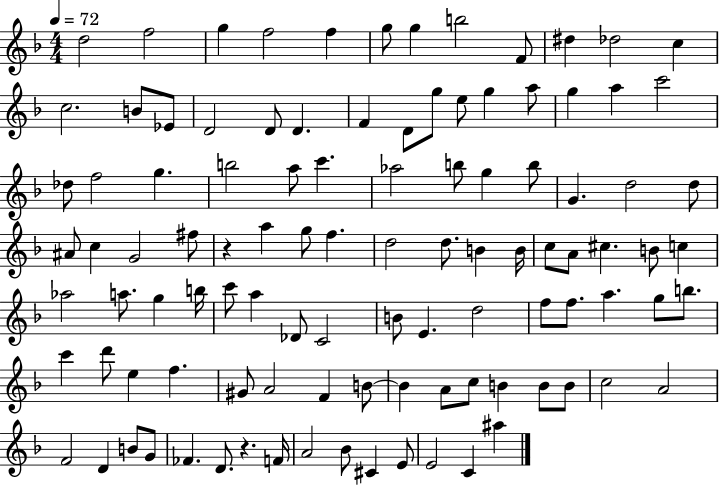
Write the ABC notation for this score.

X:1
T:
M:4/4
L:1/8
Q:1/4=72
K:F
d4 f4 | g2 f4 f2 | g g2 =b4 F | ^d2 _d4 c2 |
c6 =B _E | D4 D D3 | F2 D g e g2 a | g2 a2 c'4 |
_d f4 g3 | =b4 a c'3 | _a4 =b g2 =b | G3 d4 d |
^A c2 G4 ^f | z2 a2 g f3 | d4 d3/2 =B2 =B/2 | c A ^c3 =B =c2 |
_a4 =a3/2 g2 =b/2 | c' a2 _D C4 | =B E3 d4 | f f3/2 a3 g =b3/2 |
c'2 d' e2 f3 | ^G A4 F2 =B- | =B2 A c =B2 =B =B | c4 A4 |
F4 D2 =B G | _F3 D3/2 z3 =F/2 | A4 B ^C2 E | E4 C2 ^a2 |]